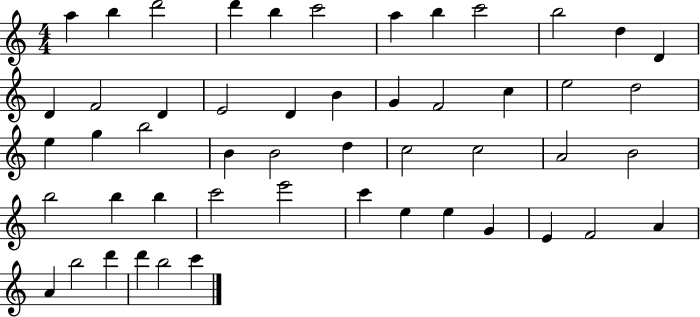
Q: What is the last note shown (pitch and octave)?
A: C6